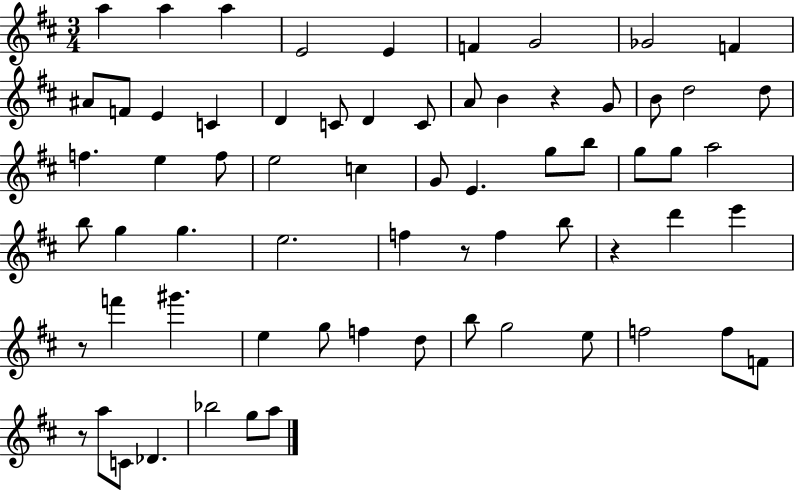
{
  \clef treble
  \numericTimeSignature
  \time 3/4
  \key d \major
  a''4 a''4 a''4 | e'2 e'4 | f'4 g'2 | ges'2 f'4 | \break ais'8 f'8 e'4 c'4 | d'4 c'8 d'4 c'8 | a'8 b'4 r4 g'8 | b'8 d''2 d''8 | \break f''4. e''4 f''8 | e''2 c''4 | g'8 e'4. g''8 b''8 | g''8 g''8 a''2 | \break b''8 g''4 g''4. | e''2. | f''4 r8 f''4 b''8 | r4 d'''4 e'''4 | \break r8 f'''4 gis'''4. | e''4 g''8 f''4 d''8 | b''8 g''2 e''8 | f''2 f''8 f'8 | \break r8 a''8 c'8 des'4. | bes''2 g''8 a''8 | \bar "|."
}